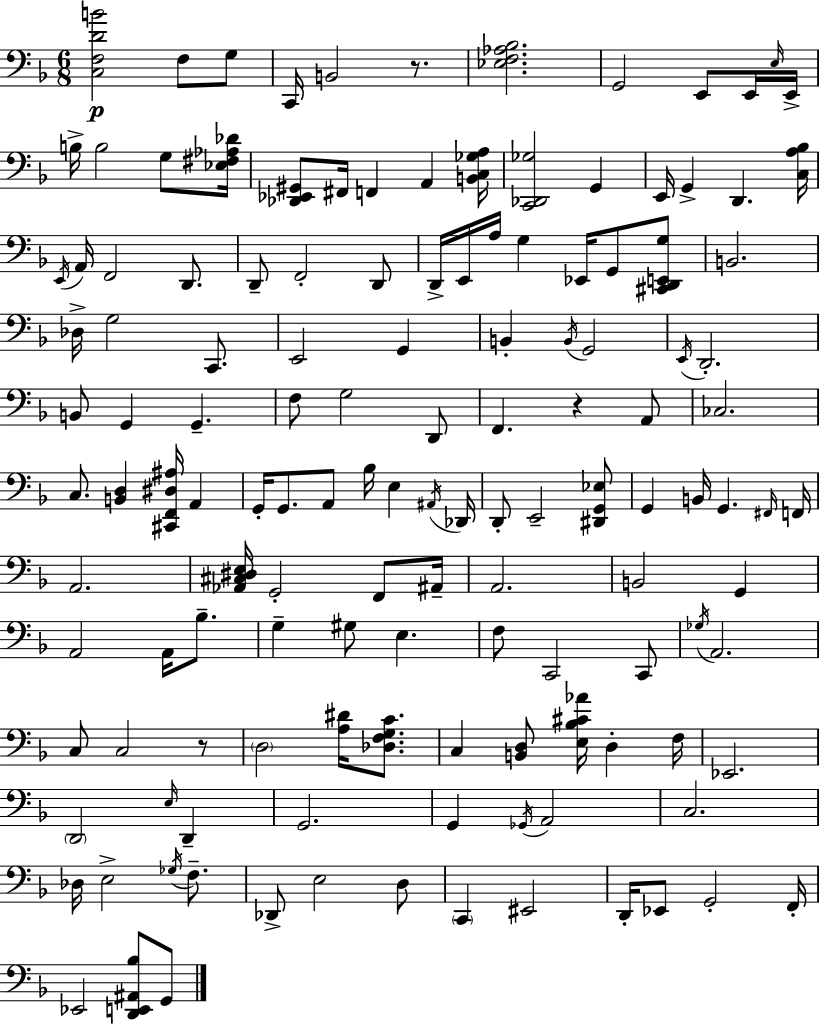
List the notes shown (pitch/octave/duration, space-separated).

[C3,F3,D4,B4]/h F3/e G3/e C2/s B2/h R/e. [Eb3,F3,Ab3,Bb3]/h. G2/h E2/e E2/s {E3/s} E2/s B3/s B3/h G3/e [Eb3,F#3,Ab3,Db4]/s [Db2,Eb2,G#2]/e F#2/s F2/q A2/q [B2,C3,Gb3,A3]/s [C2,Db2,Gb3]/h G2/q E2/s G2/q D2/q. [C3,A3,Bb3]/s {E2/s} A2/s F2/h D2/e. D2/e F2/h D2/e D2/s E2/s A3/s G3/q Eb2/s G2/e [C#2,D2,E2,G3]/e B2/h. Db3/s G3/h C2/e. E2/h G2/q B2/q {B2/s} G2/h {E2/s} D2/h. B2/e G2/q G2/q. F3/e G3/h D2/e F2/q. R/q A2/e Cb3/h. C3/e. [B2,D3]/q [C#2,F2,D#3,A#3]/s A2/q G2/s G2/e. A2/e Bb3/s E3/q {A#2/s} Db2/s D2/e E2/h [D#2,G2,Eb3]/e G2/q B2/s G2/q. {F#2/s} F2/s A2/h. [Ab2,C#3,D#3,E3]/s G2/h F2/e A#2/s A2/h. B2/h G2/q A2/h A2/s Bb3/e. G3/q G#3/e E3/q. F3/e C2/h C2/e {Gb3/s} A2/h. C3/e C3/h R/e D3/h [A3,D#4]/s [Db3,F3,G3,C4]/e. C3/q [B2,D3]/e [E3,Bb3,C#4,Ab4]/s D3/q F3/s Eb2/h. D2/h {E3/s} D2/q G2/h. G2/q {Gb2/s} A2/h C3/h. Db3/s E3/h {Gb3/s} F3/e. Db2/e E3/h D3/e C2/q E#2/h D2/s Eb2/e G2/h F2/s Eb2/h [D2,E2,A#2,Bb3]/e G2/e